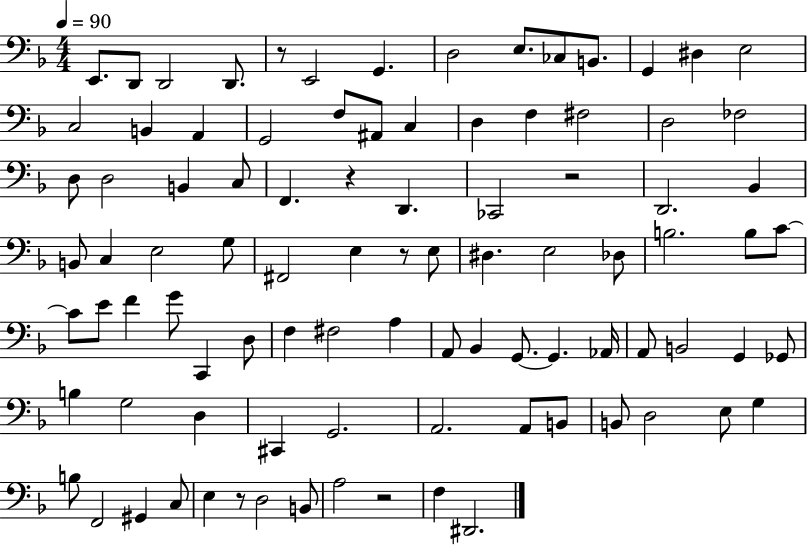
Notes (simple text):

E2/e. D2/e D2/h D2/e. R/e E2/h G2/q. D3/h E3/e. Cb3/e B2/e. G2/q D#3/q E3/h C3/h B2/q A2/q G2/h F3/e A#2/e C3/q D3/q F3/q F#3/h D3/h Fb3/h D3/e D3/h B2/q C3/e F2/q. R/q D2/q. Cb2/h R/h D2/h. Bb2/q B2/e C3/q E3/h G3/e F#2/h E3/q R/e E3/e D#3/q. E3/h Db3/e B3/h. B3/e C4/e C4/e E4/e F4/q G4/e C2/q D3/e F3/q F#3/h A3/q A2/e Bb2/q G2/e. G2/q. Ab2/s A2/e B2/h G2/q Gb2/e B3/q G3/h D3/q C#2/q G2/h. A2/h. A2/e B2/e B2/e D3/h E3/e G3/q B3/e F2/h G#2/q C3/e E3/q R/e D3/h B2/e A3/h R/h F3/q D#2/h.